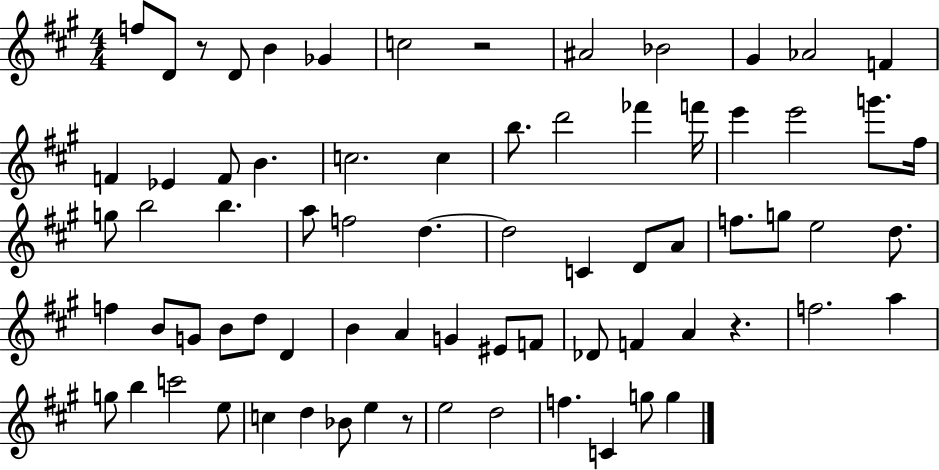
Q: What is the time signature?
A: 4/4